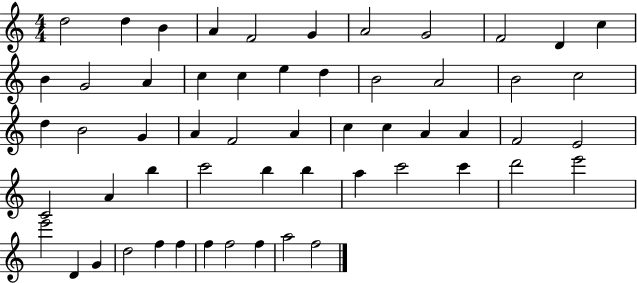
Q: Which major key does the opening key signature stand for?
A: C major